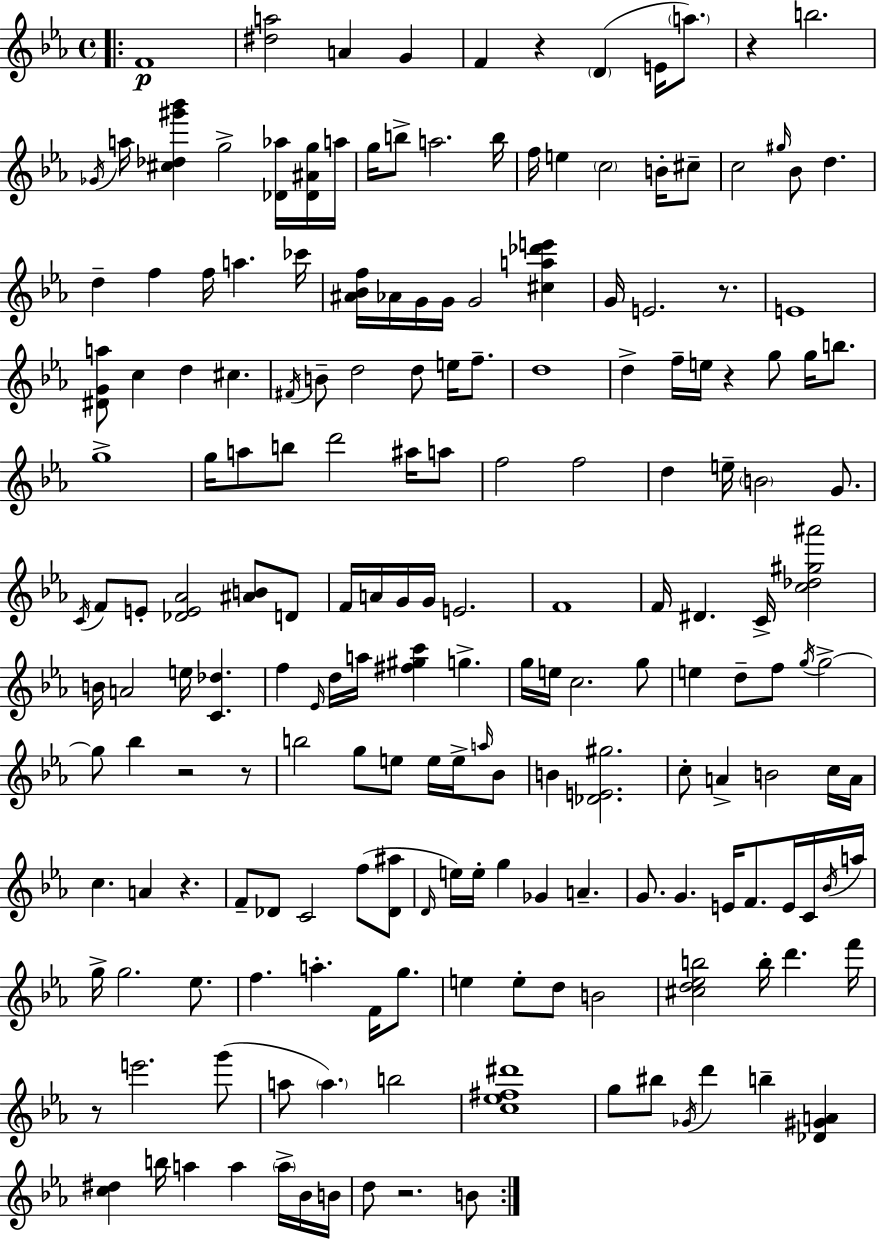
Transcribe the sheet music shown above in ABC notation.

X:1
T:
M:C
L:1/8
K:Eb
|: !p!F8 | [^d=a]4 =A2 G2 | F2 z2 (D2 =E/2 =a3/2) | z2 =b6 |
{/_G/2} =a/2 [^c_d^g'b']2 !accent!=g4 [_D_a]/2 [_D^A=g]/2 =a/2 | g/2 !accent!=b =a6 =b/2 | f/2 =e2 c4 .=B/2 !tenuto!^c | c4 {^g/2} B d3 |
!tenuto!d2 f2 f/2 =a3 _c'/2 | [^ABf]/2 _A/2 G/2 G/2 G4 [^c=a_d'=e']2 | G/2 =E6 z3/2 | =E8 |
[^DG=a] c2 =d2 ^c3 | {/^F/2} !tenuto!=B d4 d =e/2 !tenuto!=f3/2 | d8 | !accent!d2 !tenuto!f/2 =e/2 z2 g g/2 =b3/2 |
!accent!g8 | g/2 =a =b d'4 ^a/2 =a | f4 f4 | d2 !tenuto!=e/2 =B4 G3/2 |
{/C/2} F .=E [_D=EA]4 [^A=B] =D | F/2 =A/2 G/2 G/2 =E6 | F8 | F/2 ^D3 !accent!C/2 [c_d^g^a']4 |
=B/2 =A4 =e/2 [C_d]3 | f2 {E/2} d/2 =a/2 [^f^gc']2 !accent!=g3 | g/2 =e/2 c6 g | =e2 !tenuto!d f {/g/2} !accent!g4- |
g b2 z4 z | =b4 g =e =e/2 !accent!=e/2 {=a/2} _B | =B2 [_D=E^g]6 | .c !accent!=A2 =B4 c/2 =A/2 |
c3 =A2 z3 | !tenuto!F _D C4 (f [_D^a] | {D/2} =e/2) .=e/2 g2 _G2 !tenuto!=A3 | G3/2 G3 =E/2 F3/2 =E/2 C/2 {/B/2} =a/2 |
!accent!g/2 g6 e3/2 | f3 .=a3 F/2 g3/2 | =e2 .=e d =B4 | [^cde=b]4 .=b/2 d'3 f'/2 |
z =e'6 (g' | =a =a3) =b4 | [ce^f^d']8 | g ^b {/_G/2} d'2 !tenuto!=b2 [_D^G=A]2 |
[c^d]2 =b/2 =a2 =a2 !accent!=a/2 _B/2 =B/2 | d z6 =B :|